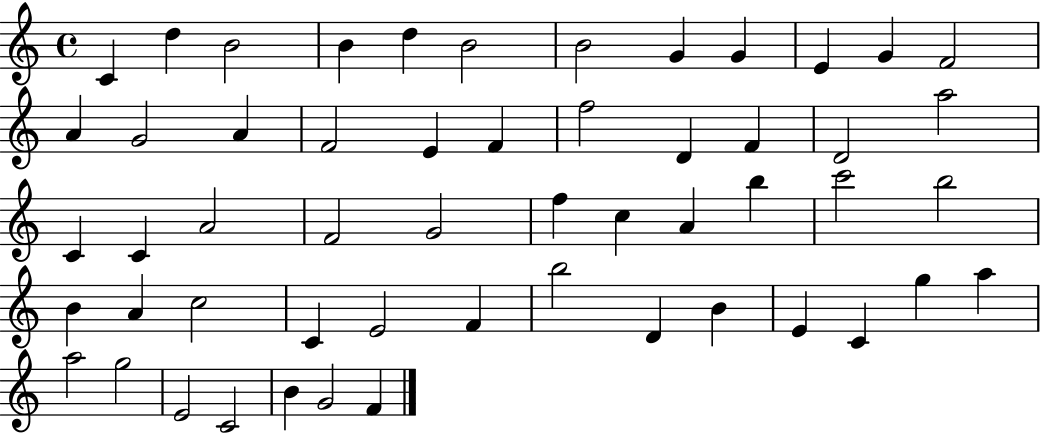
{
  \clef treble
  \time 4/4
  \defaultTimeSignature
  \key c \major
  c'4 d''4 b'2 | b'4 d''4 b'2 | b'2 g'4 g'4 | e'4 g'4 f'2 | \break a'4 g'2 a'4 | f'2 e'4 f'4 | f''2 d'4 f'4 | d'2 a''2 | \break c'4 c'4 a'2 | f'2 g'2 | f''4 c''4 a'4 b''4 | c'''2 b''2 | \break b'4 a'4 c''2 | c'4 e'2 f'4 | b''2 d'4 b'4 | e'4 c'4 g''4 a''4 | \break a''2 g''2 | e'2 c'2 | b'4 g'2 f'4 | \bar "|."
}